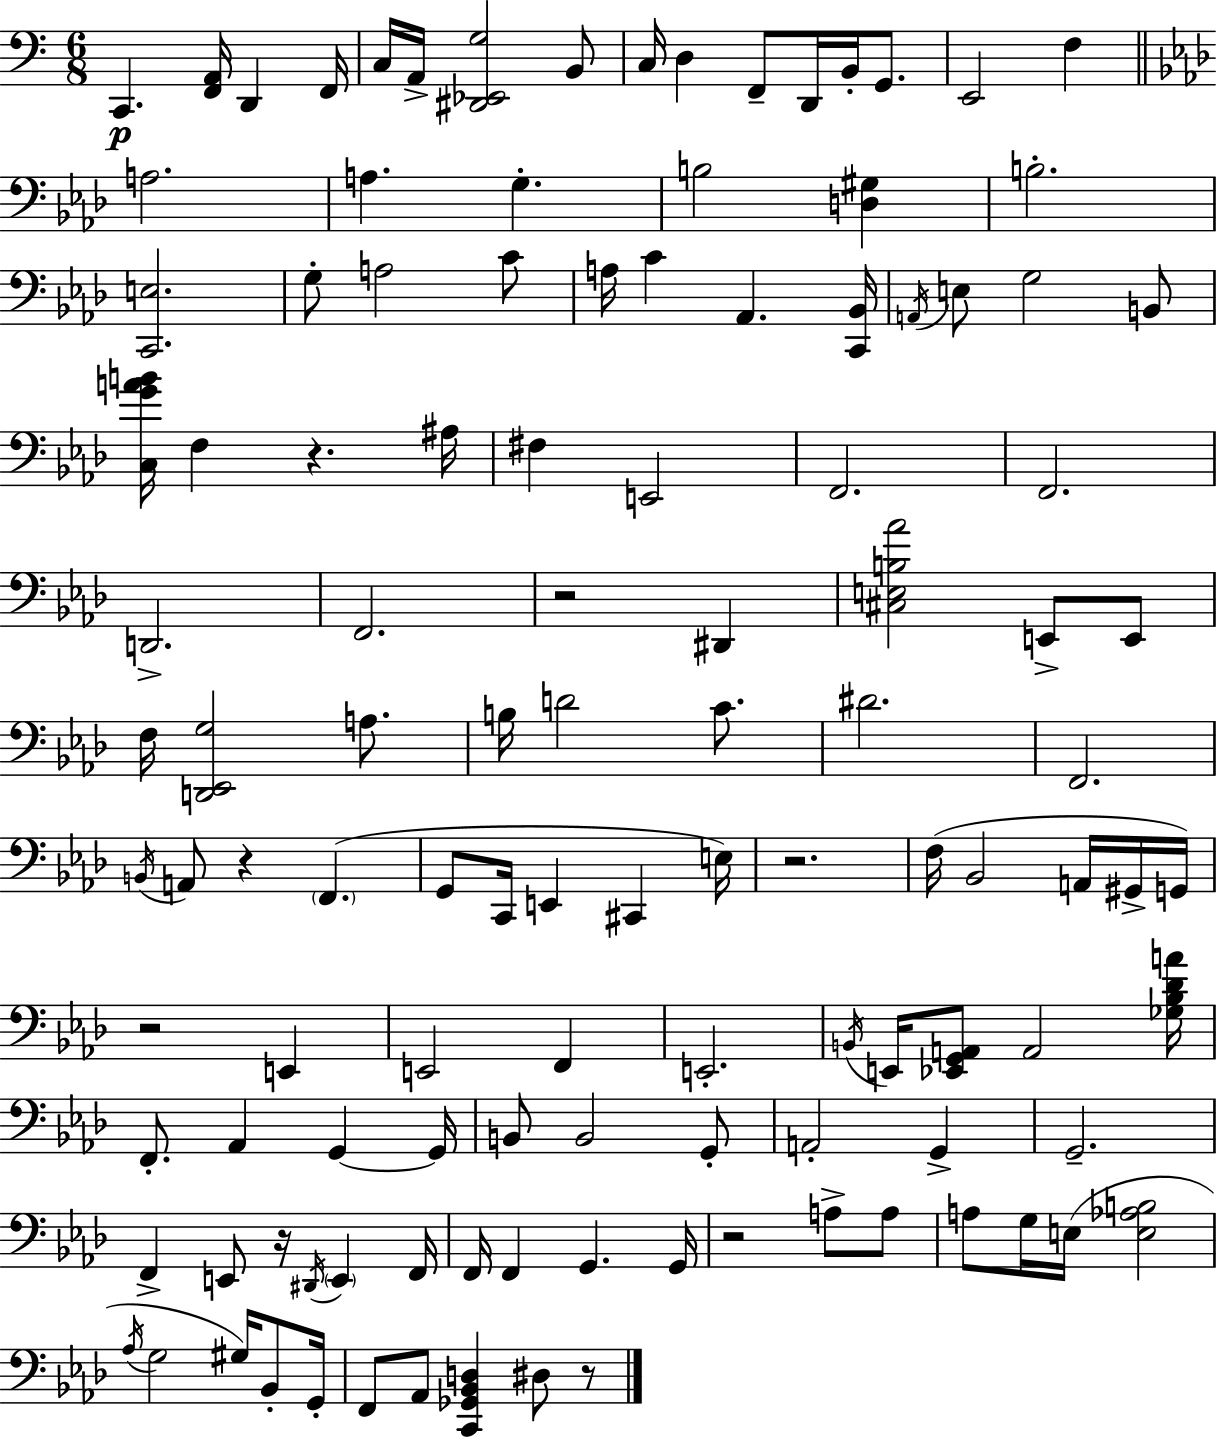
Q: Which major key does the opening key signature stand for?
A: C major